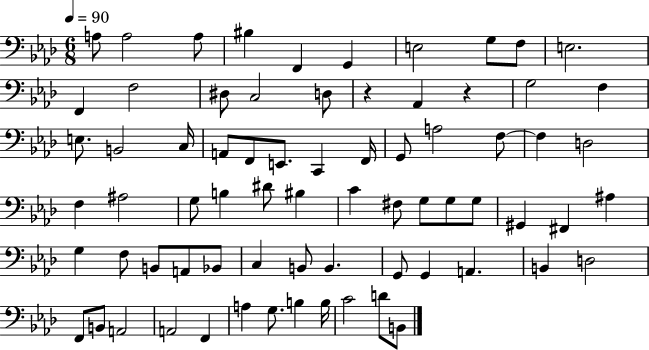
A3/e A3/h A3/e B#3/q F2/q G2/q E3/h G3/e F3/e E3/h. F2/q F3/h D#3/e C3/h D3/e R/q Ab2/q R/q G3/h F3/q E3/e. B2/h C3/s A2/e F2/e E2/e. C2/q F2/s G2/e A3/h F3/e F3/q D3/h F3/q A#3/h G3/e B3/q D#4/e B#3/q C4/q F#3/e G3/e G3/e G3/e G#2/q F#2/q A#3/q G3/q F3/e B2/e A2/e Bb2/e C3/q B2/e B2/q. G2/e G2/q A2/q. B2/q D3/h F2/e B2/e A2/h A2/h F2/q A3/q G3/e. B3/q B3/s C4/h D4/e B2/e